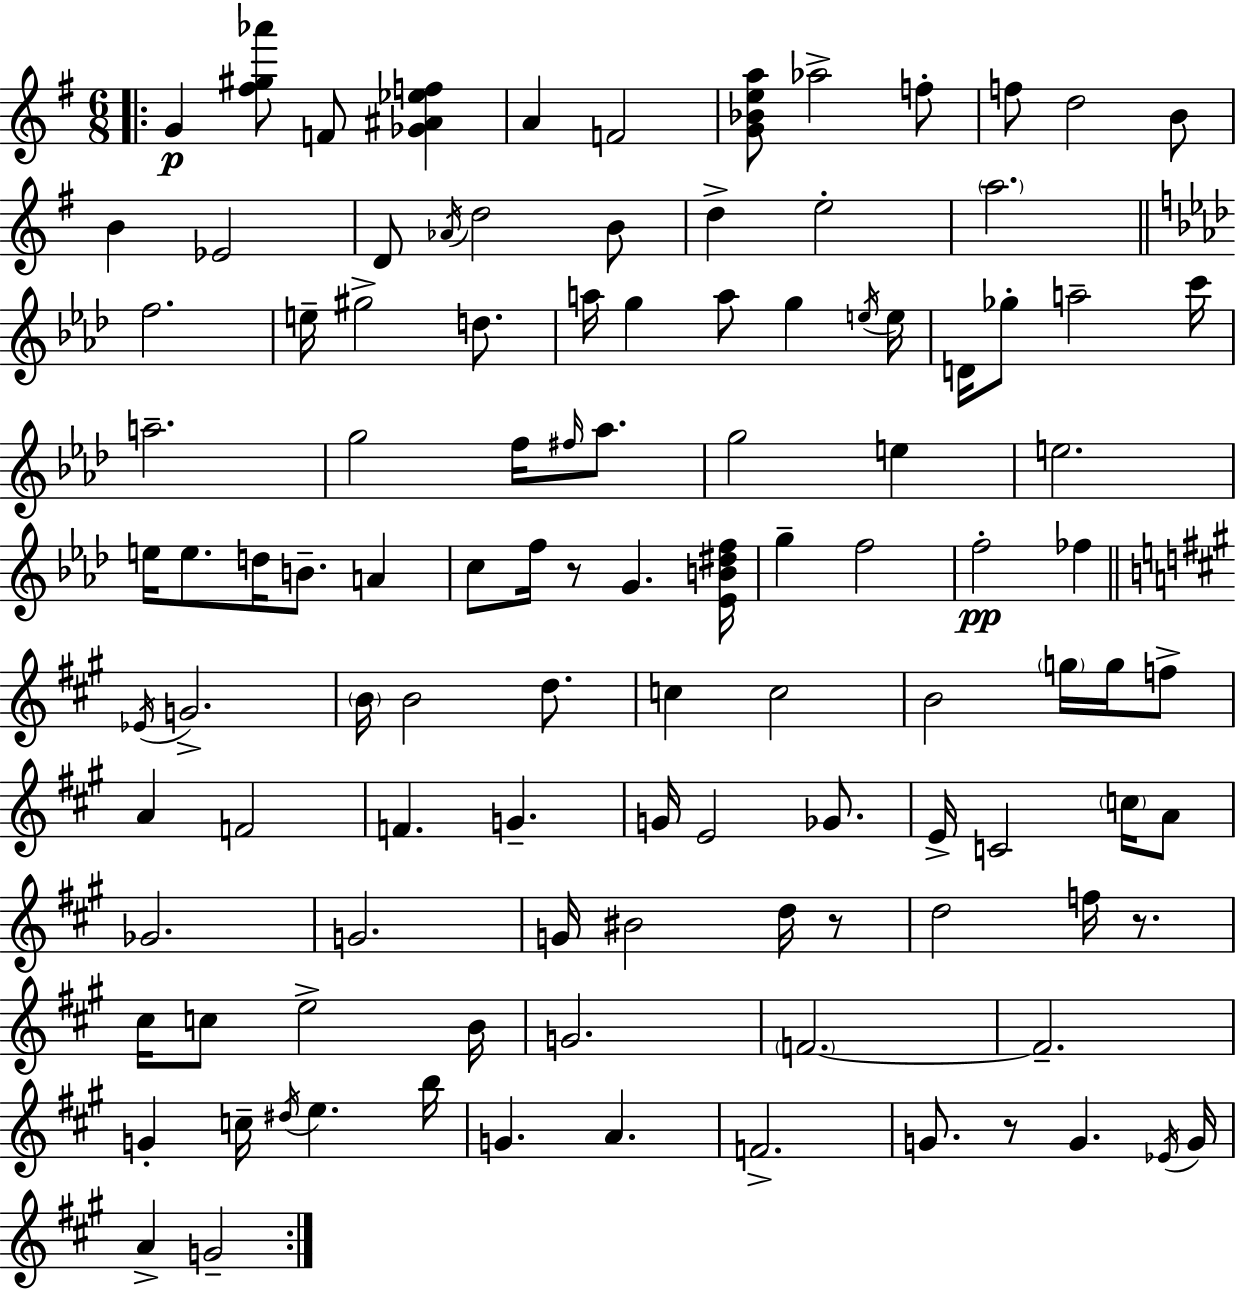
G4/q [F#5,G#5,Ab6]/e F4/e [Gb4,A#4,Eb5,F5]/q A4/q F4/h [G4,Bb4,E5,A5]/e Ab5/h F5/e F5/e D5/h B4/e B4/q Eb4/h D4/e {Ab4/s} D5/h B4/e D5/q E5/h A5/h. F5/h. E5/s G#5/h D5/e. A5/s G5/q A5/e G5/q {E5/s} E5/s D4/s Gb5/e A5/h C6/s A5/h. G5/h F5/s {F#5/s} Ab5/e. G5/h E5/q E5/h. E5/s E5/e. D5/s B4/e. A4/q C5/e F5/s R/e G4/q. [Eb4,B4,D#5,F5]/s G5/q F5/h F5/h Fb5/q {Eb4/s} G4/h. B4/s B4/h D5/e. C5/q C5/h B4/h G5/s G5/s F5/e A4/q F4/h F4/q. G4/q. G4/s E4/h Gb4/e. E4/s C4/h C5/s A4/e Gb4/h. G4/h. G4/s B#4/h D5/s R/e D5/h F5/s R/e. C#5/s C5/e E5/h B4/s G4/h. F4/h. F4/h. G4/q C5/s {D#5/s} E5/q. B5/s G4/q. A4/q. F4/h. G4/e. R/e G4/q. {Eb4/s} G4/s A4/q G4/h